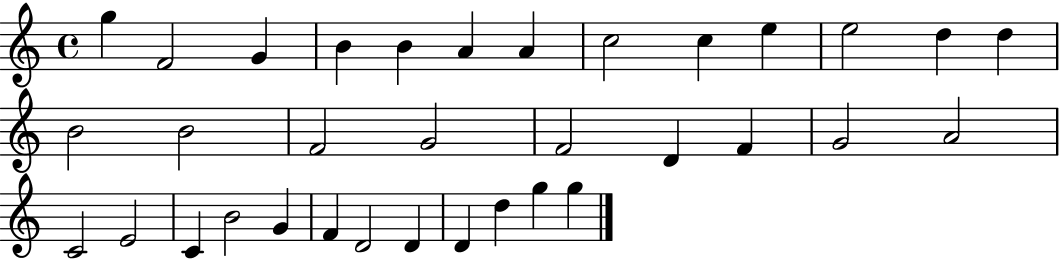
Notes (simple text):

G5/q F4/h G4/q B4/q B4/q A4/q A4/q C5/h C5/q E5/q E5/h D5/q D5/q B4/h B4/h F4/h G4/h F4/h D4/q F4/q G4/h A4/h C4/h E4/h C4/q B4/h G4/q F4/q D4/h D4/q D4/q D5/q G5/q G5/q